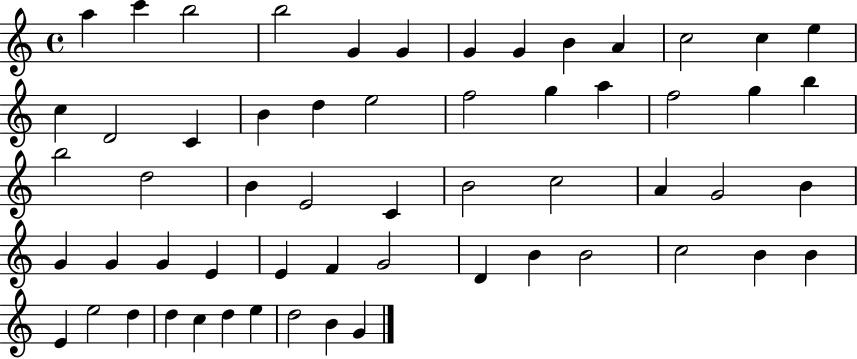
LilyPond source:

{
  \clef treble
  \time 4/4
  \defaultTimeSignature
  \key c \major
  a''4 c'''4 b''2 | b''2 g'4 g'4 | g'4 g'4 b'4 a'4 | c''2 c''4 e''4 | \break c''4 d'2 c'4 | b'4 d''4 e''2 | f''2 g''4 a''4 | f''2 g''4 b''4 | \break b''2 d''2 | b'4 e'2 c'4 | b'2 c''2 | a'4 g'2 b'4 | \break g'4 g'4 g'4 e'4 | e'4 f'4 g'2 | d'4 b'4 b'2 | c''2 b'4 b'4 | \break e'4 e''2 d''4 | d''4 c''4 d''4 e''4 | d''2 b'4 g'4 | \bar "|."
}